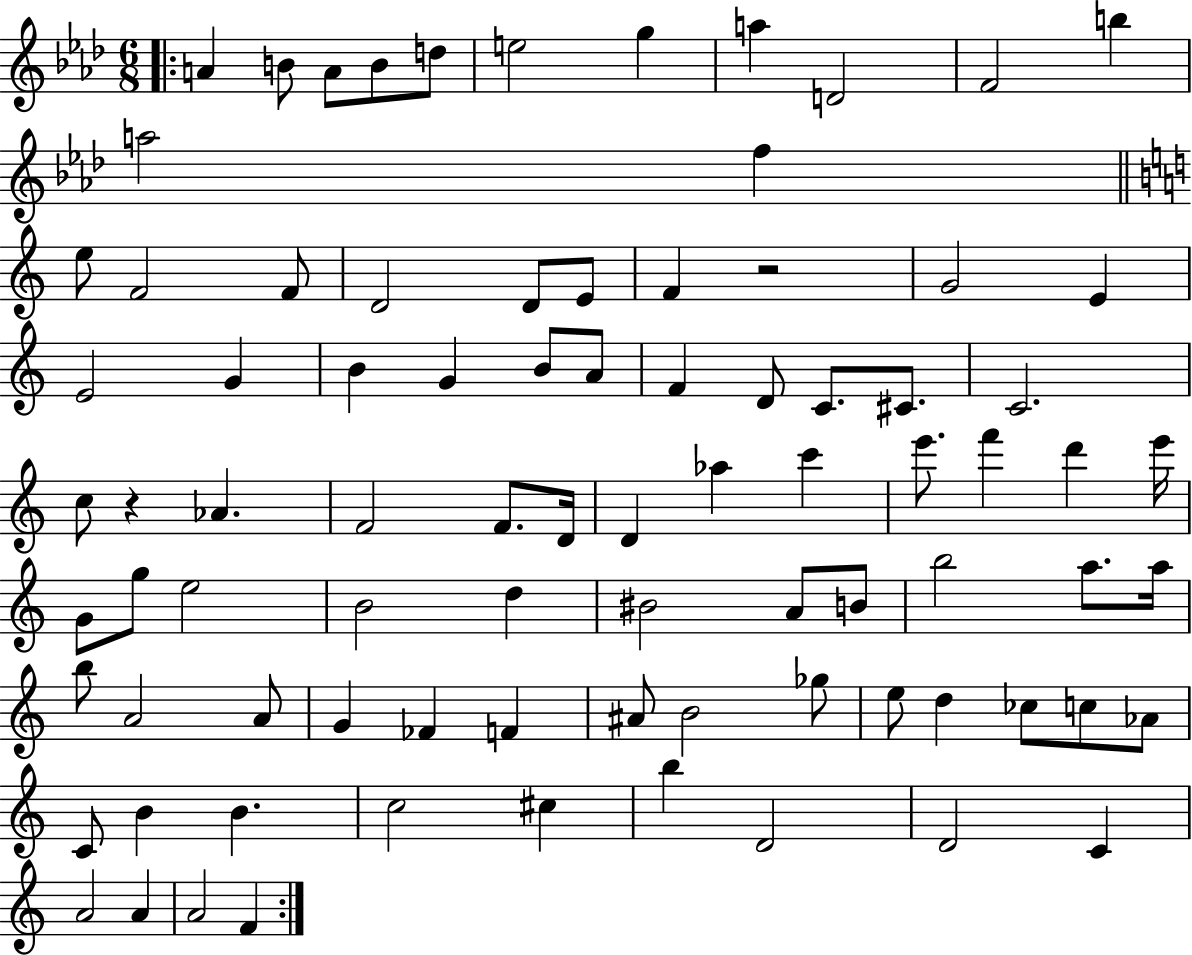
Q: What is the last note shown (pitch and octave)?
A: F4